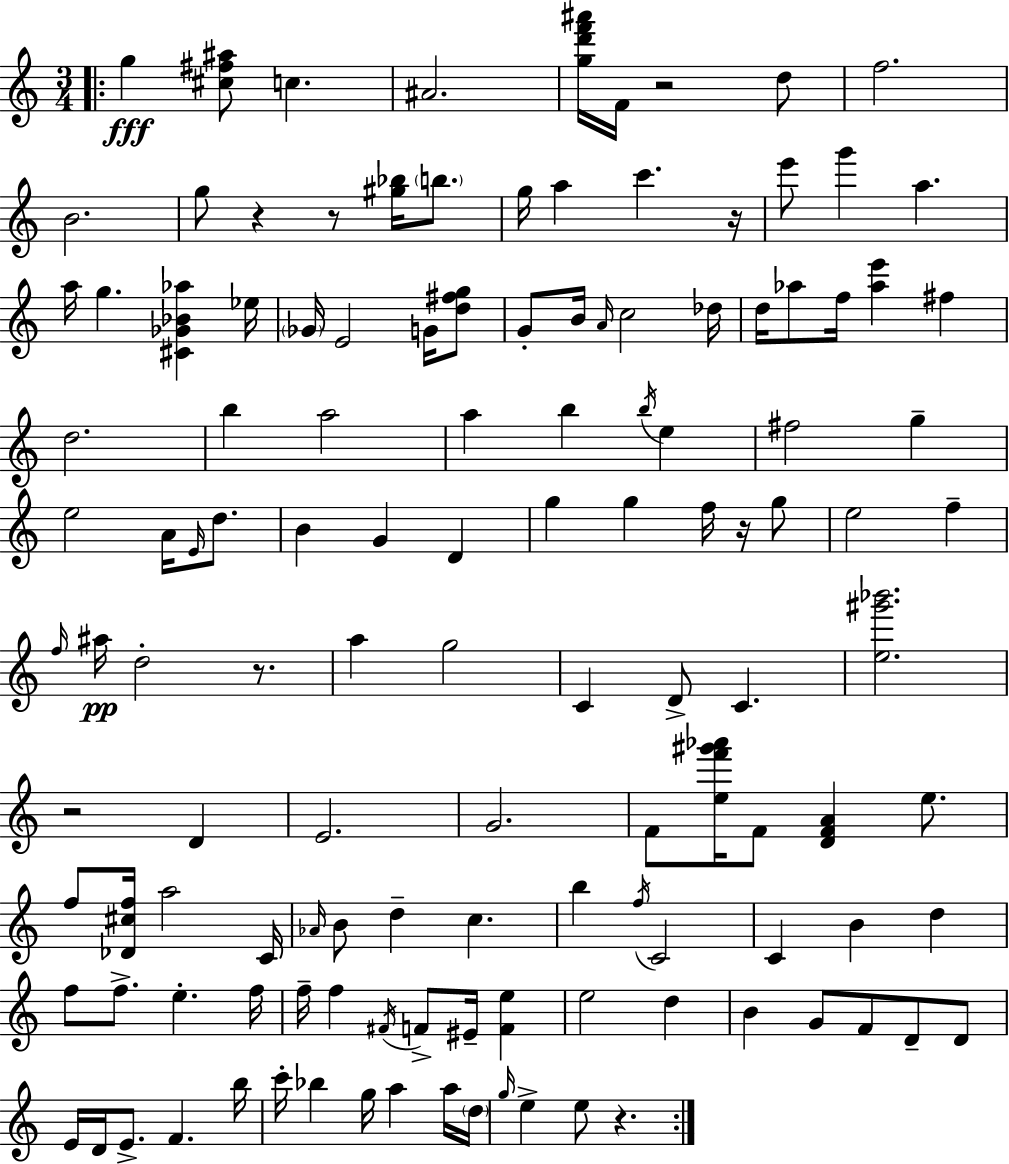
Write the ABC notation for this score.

X:1
T:
M:3/4
L:1/8
K:C
|: !fff!g2 [^c^f^a] =c3 | ^A6 | [gd'f'^a']/2 F/2 z4 d | f6 |
B6 | g z2 z [^g_b]/2 =b3/2 | g/2 a2 c'3 z/2 | e' g'2 a3 |
a/2 g3 [^C_G_B_a]2 _e/2 | _G/2 E4 =G/2 [d^f=g] | .G B/2 {A/2} c4 _d/2 | d/2 _a f/2 [_ae']2 ^f2 |
d6 | b2 a4 | a2 b2 {/b/2} e2 | ^f4 !tenuto!g2 |
e4 A/2 {E/2} d3/2 | B2 G2 D2 | g2 g2 f/2 z/2 g | e4 !tenuto!f2 |
{f/2} !pp!^a/2 .d4 z3/2 | a2 g4 | C2 !accent!D C3 | [e^g'_b']6 |
z4 D2 | E6 | G6 | F [ef'^g'_a']/2 F [DF=A]2 e3/2 |
f [_D^cf]/2 a4 =C/2 | {_A/2} B !tenuto!d2 c3 | b2 {/f/2} C4 | C2 B2 d2 |
f !accent!f3/2 .e3 f/2 | !tenuto!f/2 f2 {/^F/2} !accent!=F !tenuto!^E/2 [=F=e]2 | e4 d2 | B2 G F !tenuto!D D |
E/2 D/2 !accent!E3/2 F3 b/2 | .c'/2 _b2 g/2 a2 a/2 d/2 | {g/2} !accent!e2 e z3 :|